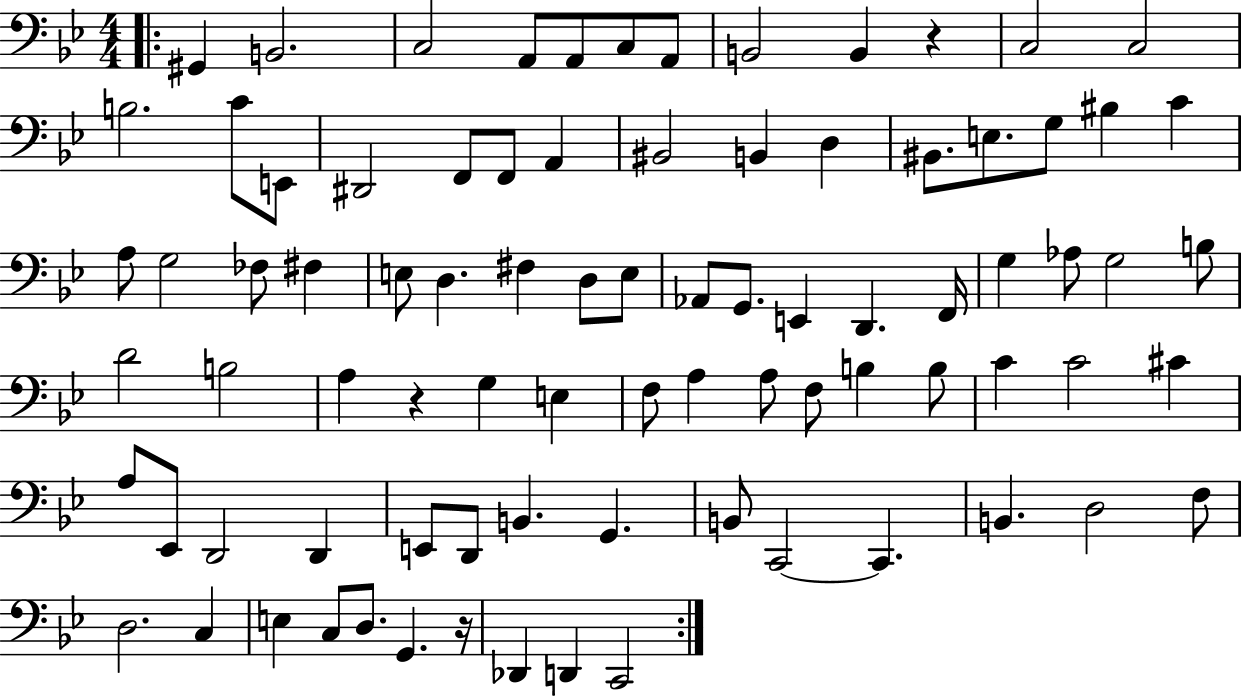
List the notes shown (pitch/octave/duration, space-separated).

G#2/q B2/h. C3/h A2/e A2/e C3/e A2/e B2/h B2/q R/q C3/h C3/h B3/h. C4/e E2/e D#2/h F2/e F2/e A2/q B#2/h B2/q D3/q B#2/e. E3/e. G3/e B#3/q C4/q A3/e G3/h Fb3/e F#3/q E3/e D3/q. F#3/q D3/e E3/e Ab2/e G2/e. E2/q D2/q. F2/s G3/q Ab3/e G3/h B3/e D4/h B3/h A3/q R/q G3/q E3/q F3/e A3/q A3/e F3/e B3/q B3/e C4/q C4/h C#4/q A3/e Eb2/e D2/h D2/q E2/e D2/e B2/q. G2/q. B2/e C2/h C2/q. B2/q. D3/h F3/e D3/h. C3/q E3/q C3/e D3/e. G2/q. R/s Db2/q D2/q C2/h